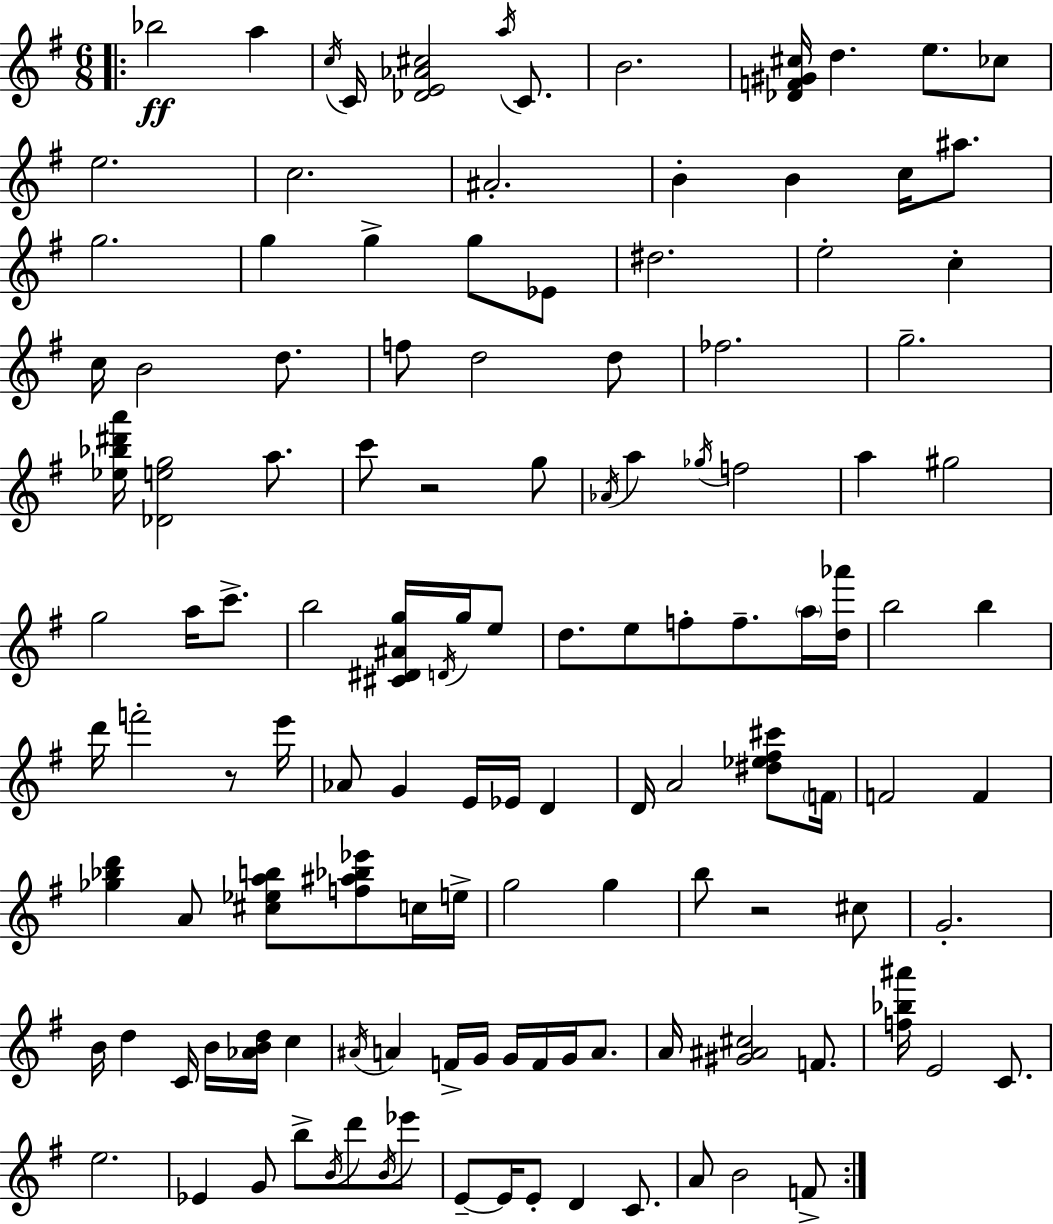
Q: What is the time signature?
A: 6/8